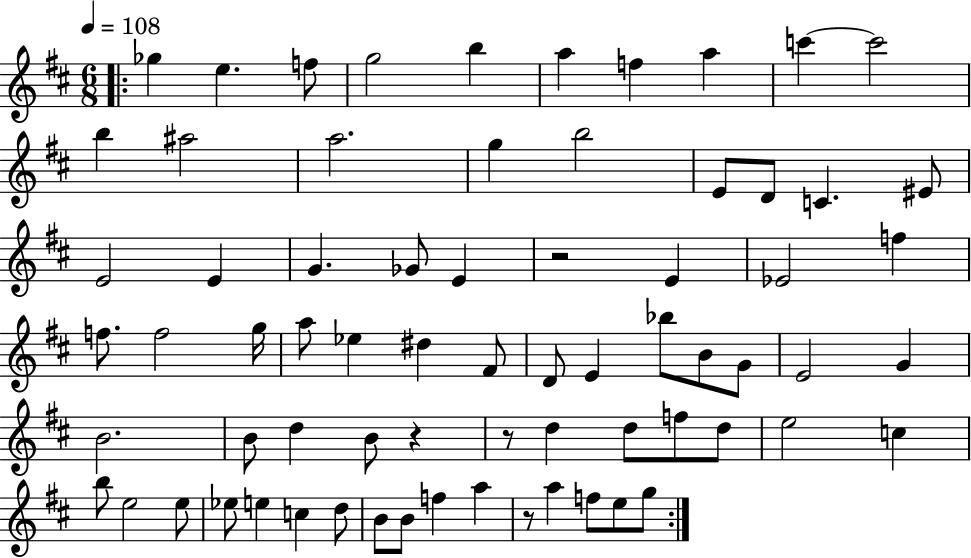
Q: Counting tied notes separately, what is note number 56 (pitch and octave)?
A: E5